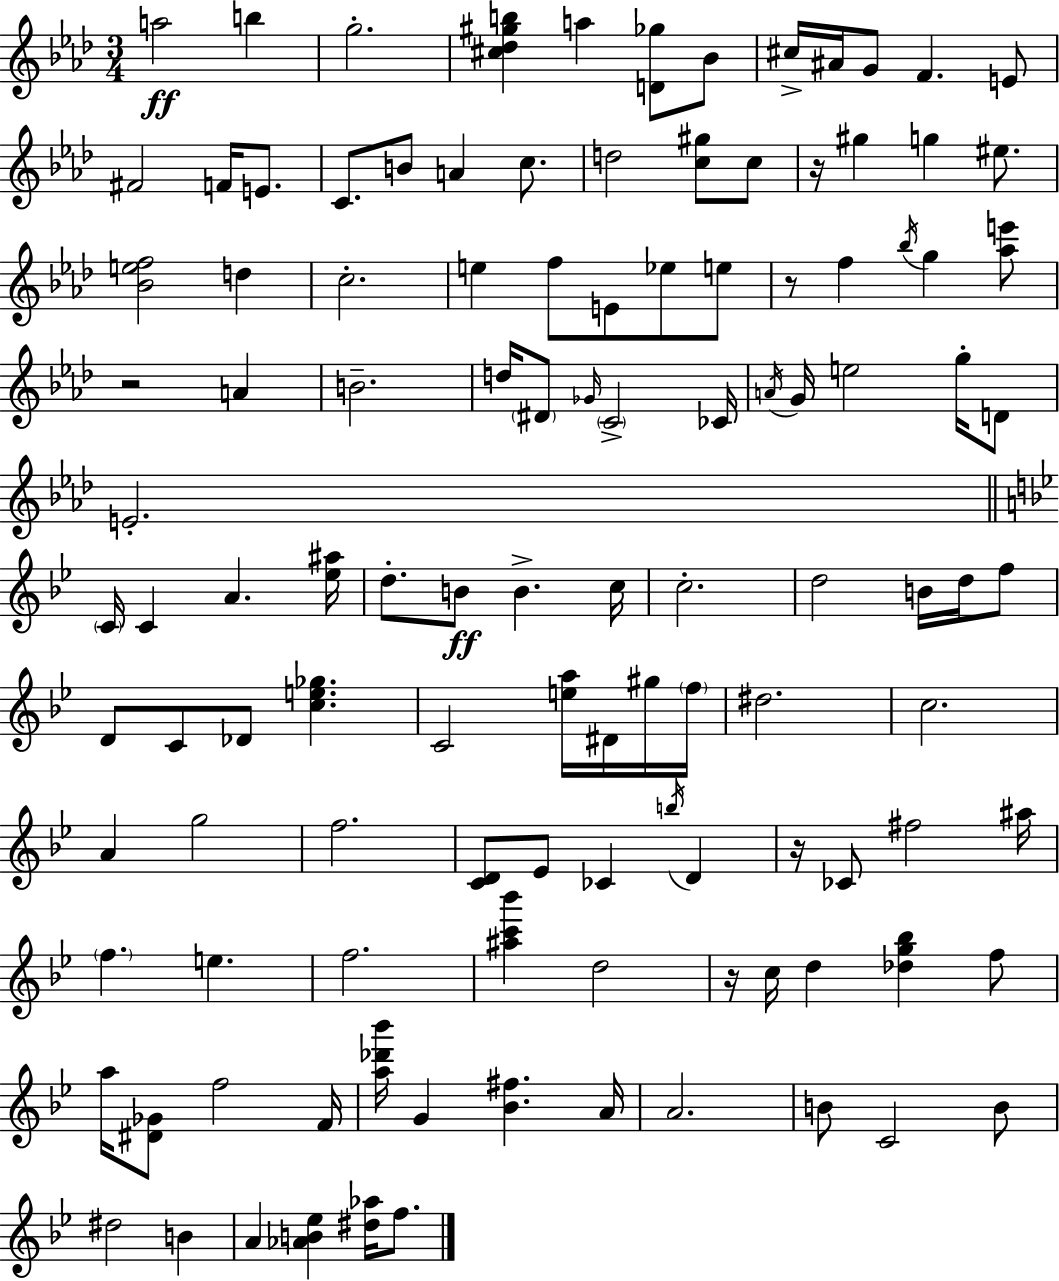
{
  \clef treble
  \numericTimeSignature
  \time 3/4
  \key f \minor
  a''2\ff b''4 | g''2.-. | <cis'' des'' gis'' b''>4 a''4 <d' ges''>8 bes'8 | cis''16-> ais'16 g'8 f'4. e'8 | \break fis'2 f'16 e'8. | c'8. b'8 a'4 c''8. | d''2 <c'' gis''>8 c''8 | r16 gis''4 g''4 eis''8. | \break <bes' e'' f''>2 d''4 | c''2.-. | e''4 f''8 e'8 ees''8 e''8 | r8 f''4 \acciaccatura { bes''16 } g''4 <aes'' e'''>8 | \break r2 a'4 | b'2.-- | d''16 \parenthesize dis'8 \grace { ges'16 } \parenthesize c'2-> ces'16 | \acciaccatura { a'16 } g'16 e''2 g''16-. d'8 | \break e'2.-. | \bar "||" \break \key g \minor \parenthesize c'16 c'4 a'4. <ees'' ais''>16 | d''8.-. b'8\ff b'4.-> c''16 | c''2.-. | d''2 b'16 d''16 f''8 | \break d'8 c'8 des'8 <c'' e'' ges''>4. | c'2 <e'' a''>16 dis'16 gis''16 \parenthesize f''16 | dis''2. | c''2. | \break a'4 g''2 | f''2. | <c' d'>8 ees'8 ces'4 \acciaccatura { b''16 } d'4 | r16 ces'8 fis''2 ais''16 | \break \parenthesize f''4. e''4. | f''2. | <ais'' c''' bes'''>4 d''2 | r16 c''16 d''4 <des'' g'' bes''>4 f''8 | \break a''16 <dis' ges'>8 f''2 f'16 | <a'' des''' bes'''>16 g'4 <bes' fis''>4. a'16 | a'2. | b'8 c'2 b'8 | \break dis''2 b'4 | a'4 <aes' b' ees''>4 <dis'' aes''>16 f''8. | \bar "|."
}